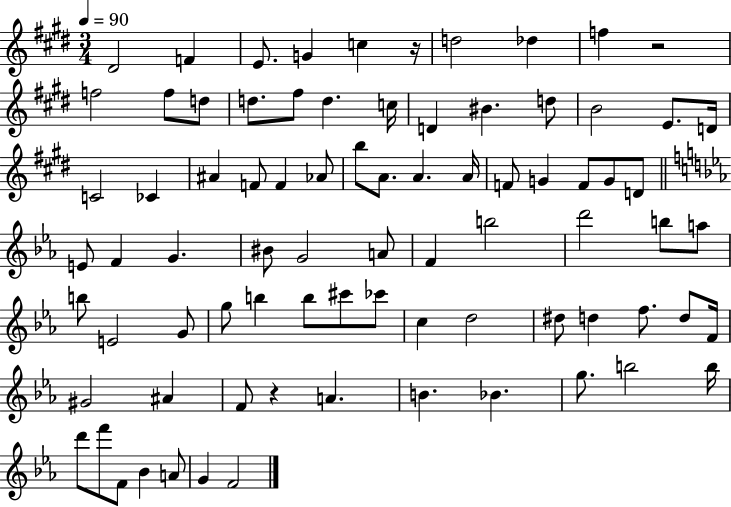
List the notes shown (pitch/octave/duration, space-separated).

D#4/h F4/q E4/e. G4/q C5/q R/s D5/h Db5/q F5/q R/h F5/h F5/e D5/e D5/e. F#5/e D5/q. C5/s D4/q B#4/q. D5/e B4/h E4/e. D4/s C4/h Cb4/q A#4/q F4/e F4/q Ab4/e B5/e A4/e. A4/q. A4/s F4/e G4/q F4/e G4/e D4/e E4/e F4/q G4/q. B#4/e G4/h A4/e F4/q B5/h D6/h B5/e A5/e B5/e E4/h G4/e G5/e B5/q B5/e C#6/e Cb6/e C5/q D5/h D#5/e D5/q F5/e. D5/e F4/s G#4/h A#4/q F4/e R/q A4/q. B4/q. Bb4/q. G5/e. B5/h B5/s D6/e F6/e F4/e Bb4/q A4/e G4/q F4/h